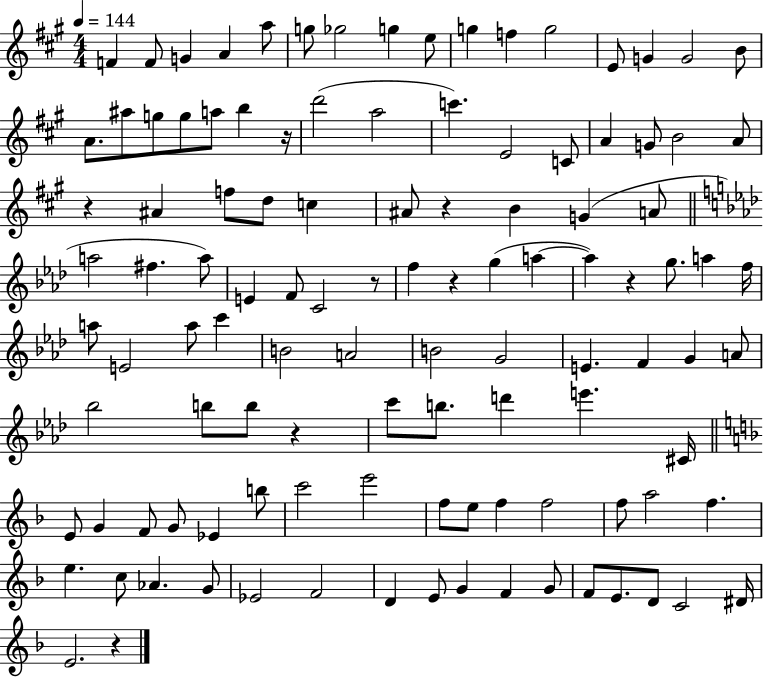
X:1
T:
M:4/4
L:1/8
Q:1/4=144
K:A
=F2 =F =G2 A2 a | =g _g4 =g2 e | =g2 =f2 =g4 | E =G2 =G4 B |
A3/2 ^a =g =g =a b2 z/2 | (d'4 a4 | =c'3) E4 =C | A2 =G B4 A |
z2 ^A2 =f d =c2 | ^A z2 B2 (=G2 =A ||
K:Ab
=a4 ^f3 =a) | =E2 F C4 z | f2 z2 (g2 =a2- | =a2) z2 g3/2 =a2 f/2 |
=a =E4 =a c'2 | =B4 =A4 | =B4 G4 | =E3 F2 G2 =A |
b4 =b =b z2 | c' =b3/2 =d'2 =e'3 ^C/2 ||
K:F
E G2 F G _E2 =b | c'4 e'4 | f e f2 f4 | f a4 f3 |
e3 c _A3 G | _E4 F4 | D2 E G2 F2 G | F E3/2 D C4 ^D/2 |
E6 z2 |]